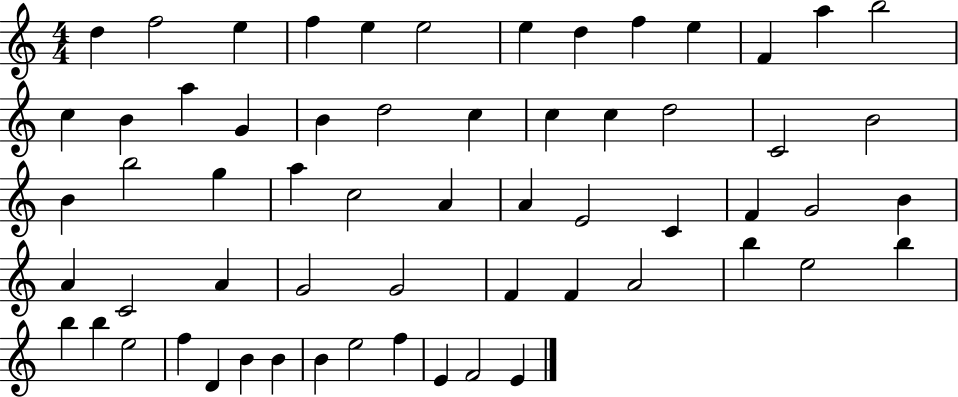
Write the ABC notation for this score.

X:1
T:
M:4/4
L:1/8
K:C
d2 f4 e2 | f2 e2 e4 | e2 d2 f2 e2 | F2 a2 b4 |
c2 B2 a2 G2 | B2 d4 c2 | c2 c2 d4 | C4 B4 |
B2 b4 g2 | a2 c4 A2 | A2 E4 C2 | F2 G4 B2 |
A2 C4 A2 | G4 G4 | F2 F2 A4 | b2 e4 b2 |
b2 b2 e4 | f2 D2 B2 B2 | B2 e4 f2 | E2 F4 E2 |]